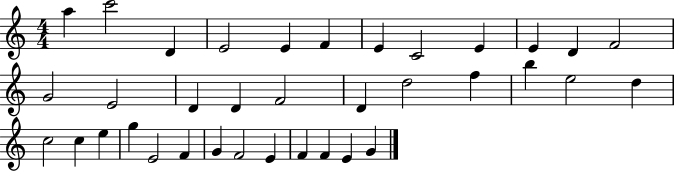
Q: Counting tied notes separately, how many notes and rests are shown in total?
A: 36